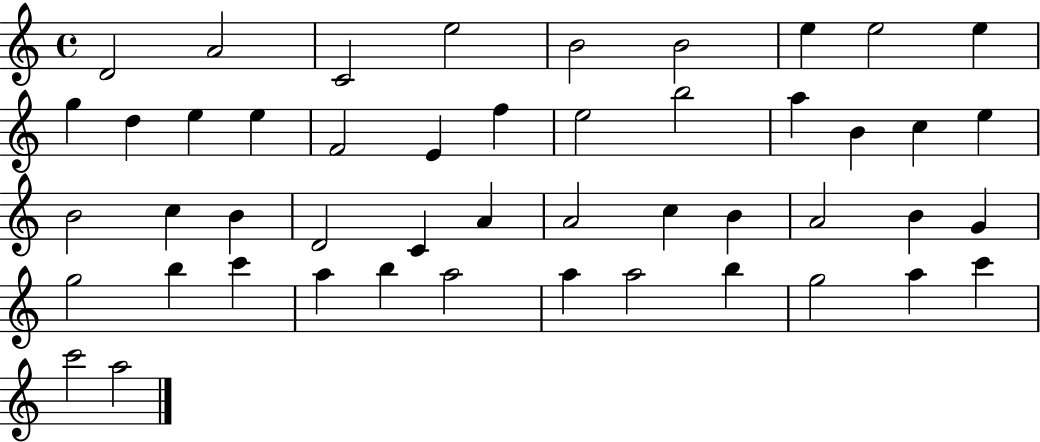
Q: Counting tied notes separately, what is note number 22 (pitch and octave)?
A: E5